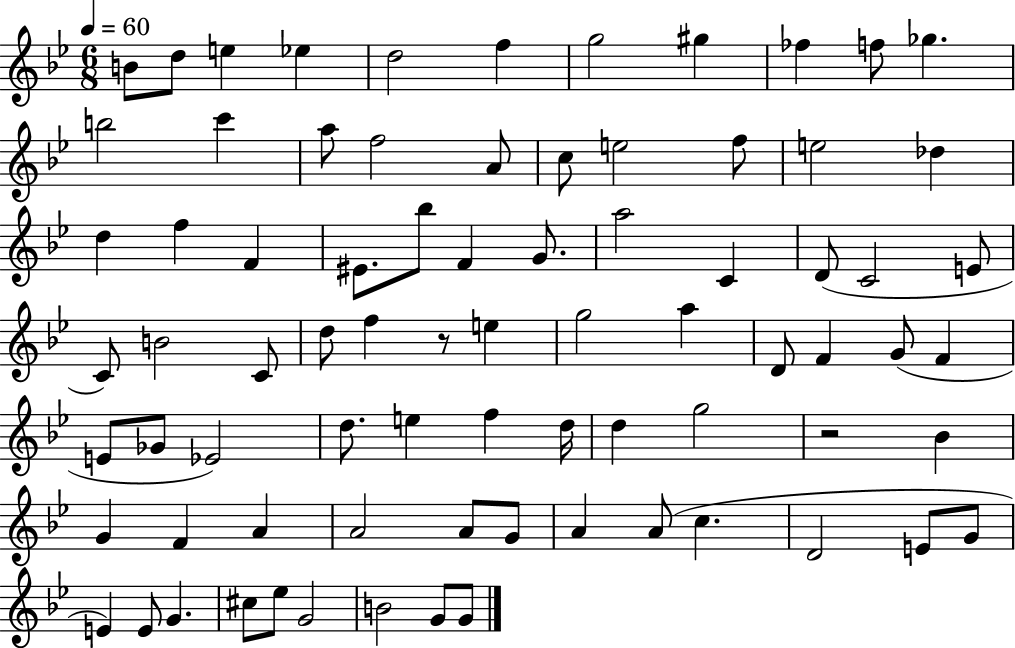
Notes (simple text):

B4/e D5/e E5/q Eb5/q D5/h F5/q G5/h G#5/q Fb5/q F5/e Gb5/q. B5/h C6/q A5/e F5/h A4/e C5/e E5/h F5/e E5/h Db5/q D5/q F5/q F4/q E#4/e. Bb5/e F4/q G4/e. A5/h C4/q D4/e C4/h E4/e C4/e B4/h C4/e D5/e F5/q R/e E5/q G5/h A5/q D4/e F4/q G4/e F4/q E4/e Gb4/e Eb4/h D5/e. E5/q F5/q D5/s D5/q G5/h R/h Bb4/q G4/q F4/q A4/q A4/h A4/e G4/e A4/q A4/e C5/q. D4/h E4/e G4/e E4/q E4/e G4/q. C#5/e Eb5/e G4/h B4/h G4/e G4/e